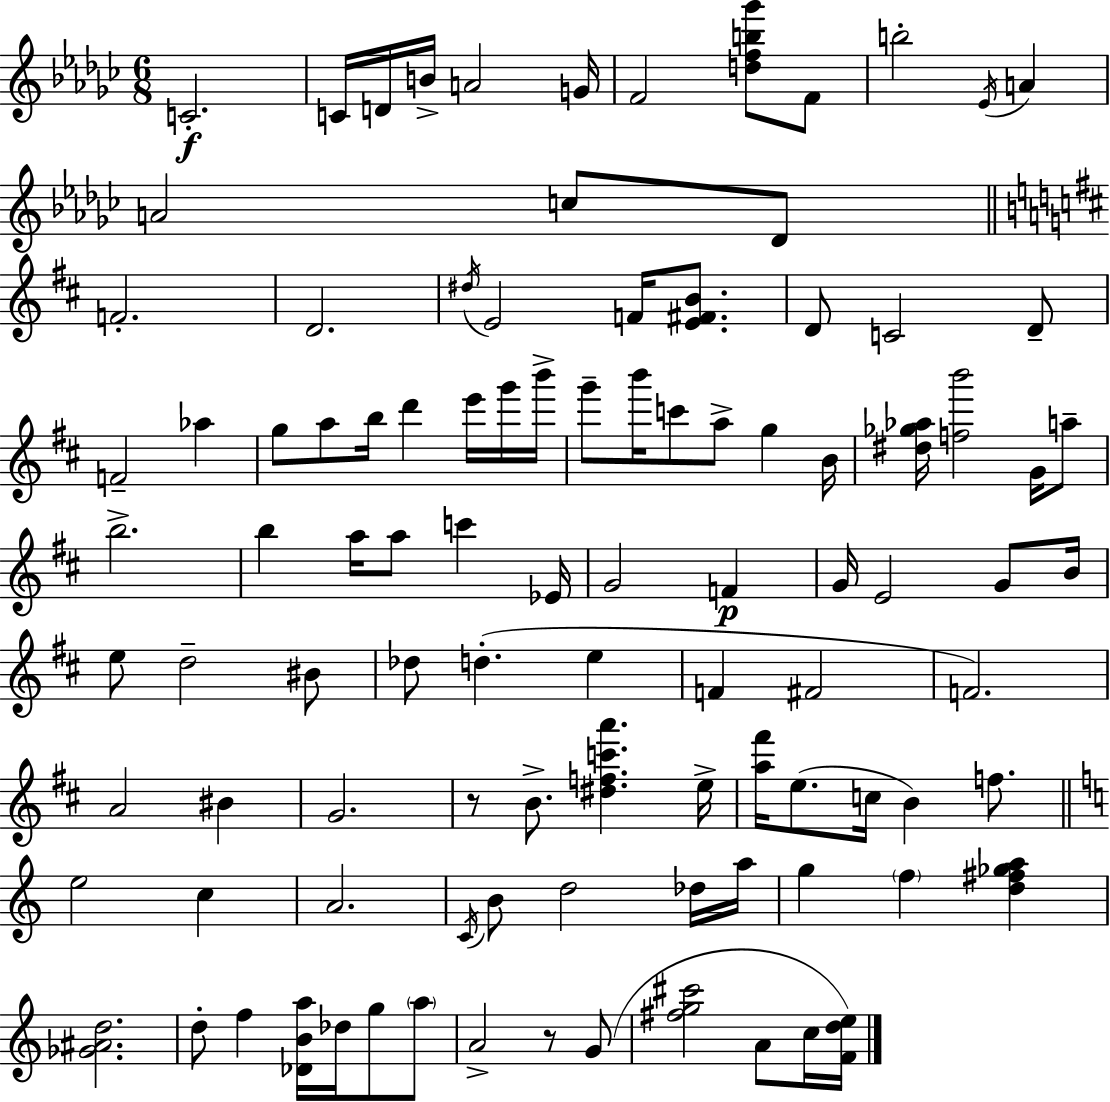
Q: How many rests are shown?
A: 2